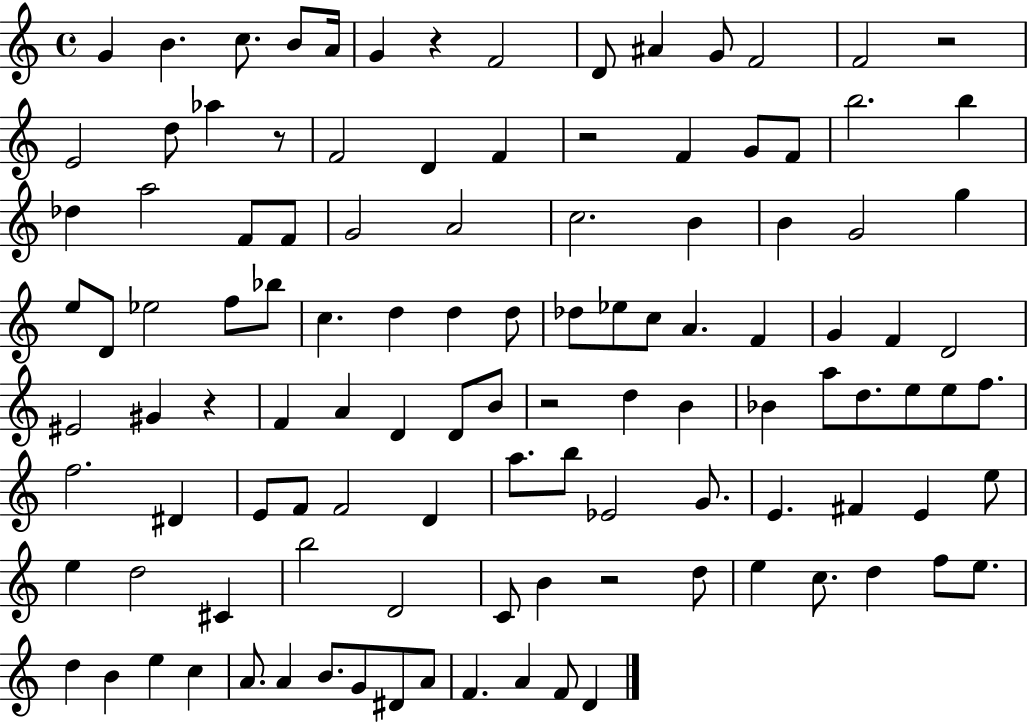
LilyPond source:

{
  \clef treble
  \time 4/4
  \defaultTimeSignature
  \key c \major
  g'4 b'4. c''8. b'8 a'16 | g'4 r4 f'2 | d'8 ais'4 g'8 f'2 | f'2 r2 | \break e'2 d''8 aes''4 r8 | f'2 d'4 f'4 | r2 f'4 g'8 f'8 | b''2. b''4 | \break des''4 a''2 f'8 f'8 | g'2 a'2 | c''2. b'4 | b'4 g'2 g''4 | \break e''8 d'8 ees''2 f''8 bes''8 | c''4. d''4 d''4 d''8 | des''8 ees''8 c''8 a'4. f'4 | g'4 f'4 d'2 | \break eis'2 gis'4 r4 | f'4 a'4 d'4 d'8 b'8 | r2 d''4 b'4 | bes'4 a''8 d''8. e''8 e''8 f''8. | \break f''2. dis'4 | e'8 f'8 f'2 d'4 | a''8. b''8 ees'2 g'8. | e'4. fis'4 e'4 e''8 | \break e''4 d''2 cis'4 | b''2 d'2 | c'8 b'4 r2 d''8 | e''4 c''8. d''4 f''8 e''8. | \break d''4 b'4 e''4 c''4 | a'8. a'4 b'8. g'8 dis'8 a'8 | f'4. a'4 f'8 d'4 | \bar "|."
}